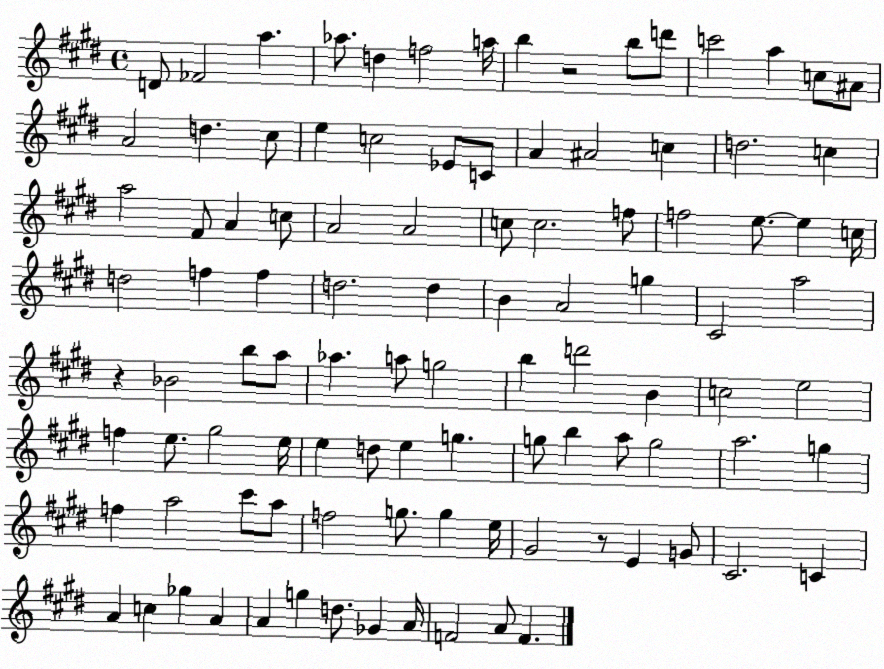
X:1
T:
M:C
L:1/8
K:E
=D _F4 a3 | _a3/2 =d2 =f4 =a/2 | b2 z4 b =d' | =c'4 a2 =c ^A |
A4 =d3 c | e2 =c4 _E =C | A2 ^A4 =c2 | =d6 =c2 |
a4 F A2 =c | A4 A4 | =c =c6 =f | =f4 e3/2- e2 =c/2 |
=d4 =f2 =f2 | =d6 =d2 | B2 A4 =g2 | C4 a4 |
z2 _B4 =b a | _a3 =a =g4 | b2 =d'4 B2 | =c4 e4 |
=f2 e3/2 g4 e/2 | e2 =d e2 =g3 | =g b2 a =g4 | a6 =g2 |
=f2 a4 c' a | =f4 =g3/2 =g2 e/2 | G4 z E2 =G | C6 =C2 |
A2 =c2 _g2 A2 | A2 =g2 =d3/2 _G2 A/2 | =F4 A =F3 |]